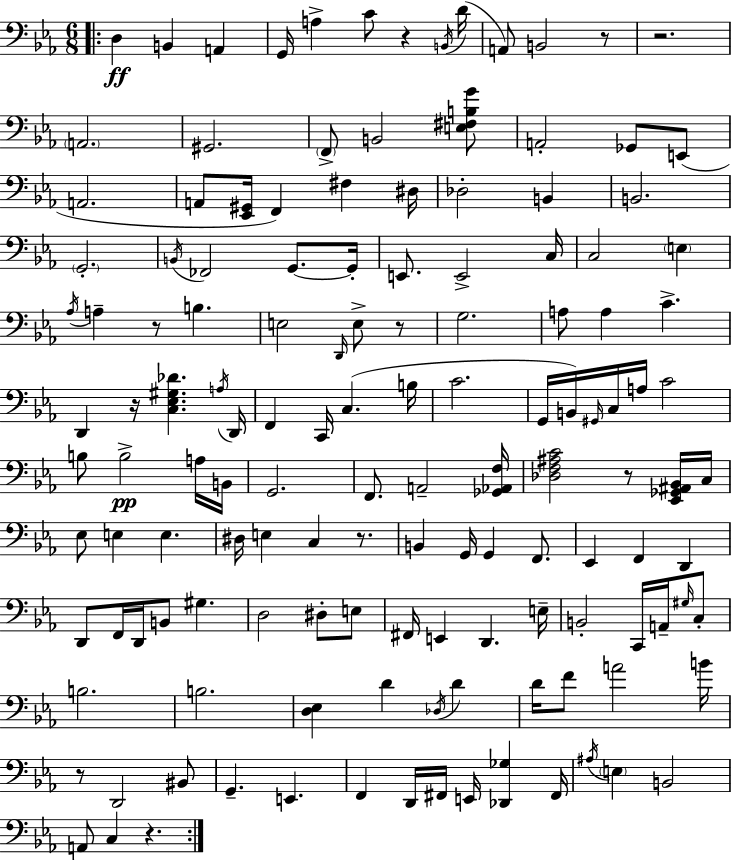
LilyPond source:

{
  \clef bass
  \numericTimeSignature
  \time 6/8
  \key ees \major
  \repeat volta 2 { \bar ".|:" d4\ff b,4 a,4 | g,16 a4-> c'8 r4 \acciaccatura { b,16 }( d'16 | a,8) b,2 r8 | r2. | \break \parenthesize a,2. | gis,2. | \parenthesize f,8-> b,2 <e fis b g'>8 | a,2-. ges,8 e,8( | \break a,2. | a,8 <ees, gis,>16 f,4) fis4 dis16 | des2-. b,4 | b,2. | \break \parenthesize g,2.-. | \acciaccatura { b,16 } fes,2 g,8.~ g,16-. | e,8. e,2-> c16 | c2 \parenthesize e4 | \break \acciaccatura { aes16 } a4-- r8 b4. | e2 \grace { d,16 } e8-> r8 | g2. | a8 a4 c'4.-> | \break d,4 r16 <c ees gis des'>4. \acciaccatura { a16 } d,16 | f,4 c,16 c4.( b16 | c'2. | g,16 b,16) \grace { gis,16 } c16 a16 c'2 | \break b8 b2->\pp a16 b,16 | g,2. | f,8. a,2-- <ges, aes, f>16 | <des f ais c'>2 r8 <ees, ges, ais, bes,>16 c16 | \break ees8 e4 e4. | dis16 e4 c4 r8. | b,4 g,16 g,4 f,8. | ees,4 f,4 d,4 | \break d,8 f,16 d,16 b,8 gis4. | d2 dis8-. e8 | fis,16 e,4 d,4. e16-- | b,2-. c,16 a,16-- \grace { gis16 } c8-. | \break b2. | b2. | <d ees>4 d'4 \acciaccatura { des16 } d'4 | d'16 f'8 a'2 b'16 | \break r8 d,2 bis,8 | g,4.-- e,4. | f,4 d,16 fis,16 e,16 <des, ges>4 fis,16 | \acciaccatura { ais16 } \parenthesize e4 b,2 | \break a,8 c4 r4. | }
}